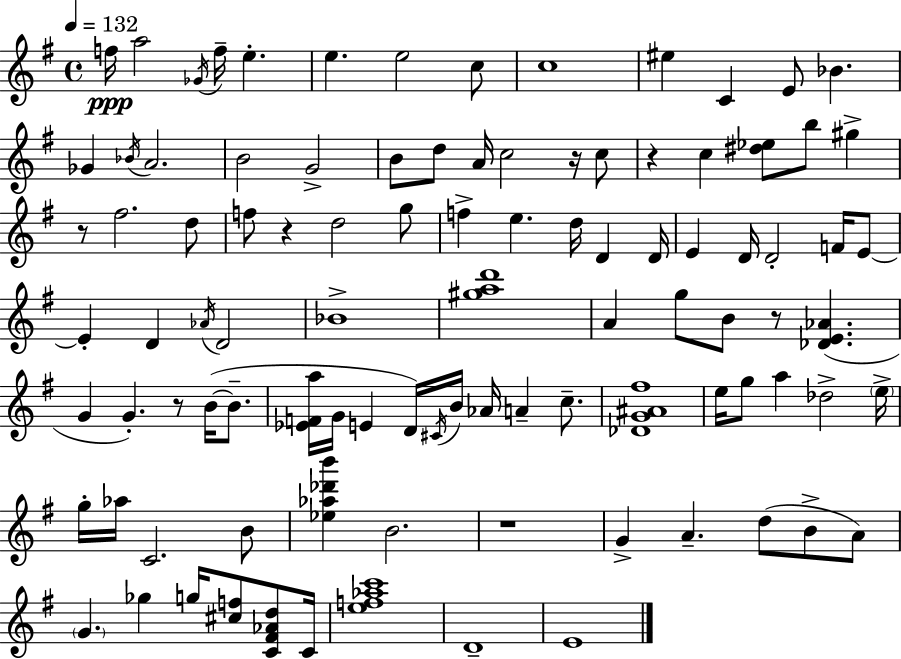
{
  \clef treble
  \time 4/4
  \defaultTimeSignature
  \key e \minor
  \tempo 4 = 132
  f''16\ppp a''2 \acciaccatura { ges'16 } f''16-- e''4.-. | e''4. e''2 c''8 | c''1 | eis''4 c'4 e'8 bes'4. | \break ges'4 \acciaccatura { bes'16 } a'2. | b'2 g'2-> | b'8 d''8 a'16 c''2 r16 c''8 | r4 c''4 <dis'' ees''>8 b''8 gis''4-> | \break r8 fis''2. d''8 | f''8 r4 d''2 g''8 | f''4-> e''4. d''16 d'4 d'16 | e'4 d'16 d'2-. f'16 e'8~ | \break e'4-. d'4 \acciaccatura { aes'16 } d'2 | bes'1-> | <gis'' a'' d'''>1 | a'4 g''8 b'8 r8 <des' e' aes'>4.( | \break g'4 g'4.-.) r8 b'16~( b'8.-- | <ees' f' a''>16 g'16 e'4 d'16) \acciaccatura { cis'16 } b'16 aes'16 a'4-- c''8.-- | <des' g' ais' fis''>1 | e''16 g''8 a''4 des''2-> \parenthesize e''16-> | \break g''16-. aes''16 c'2. b'8 | <ees'' aes'' des''' b'''>4 b'2. | r1 | g'4-> a'4.-- d''8( b'8-> a'8) | \break \parenthesize g'4. ges''4 g''16 <cis'' f''>8 <c' fis' aes' d''>8 c'16 | <e'' f'' aes'' c'''>1 | d'1-- | e'1 | \break \bar "|."
}